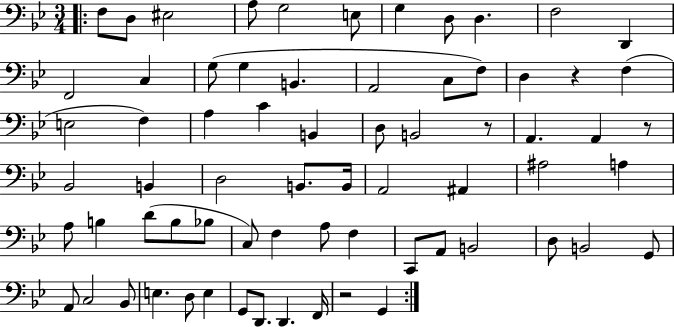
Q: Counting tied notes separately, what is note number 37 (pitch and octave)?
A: A#2